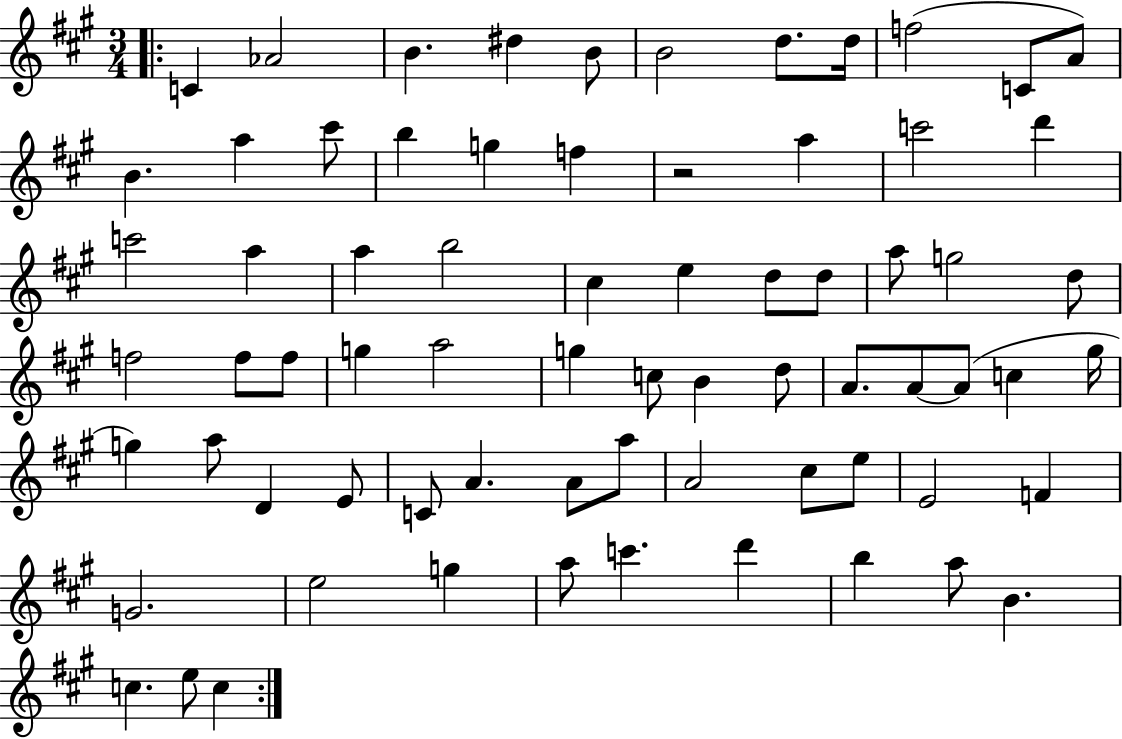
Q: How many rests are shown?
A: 1